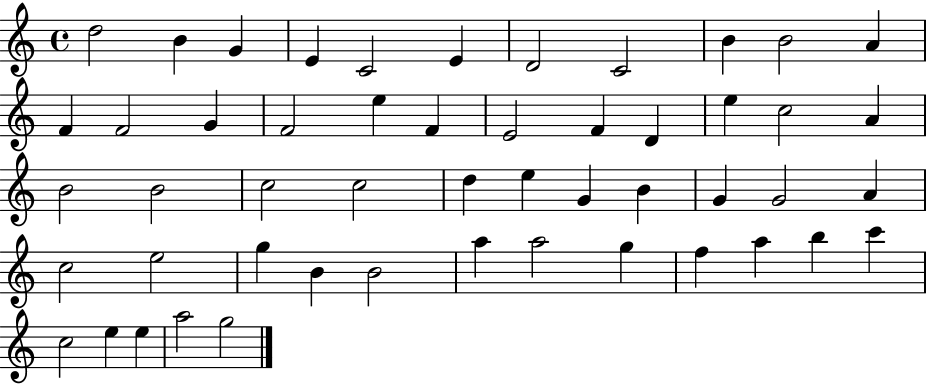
X:1
T:
M:C
L:1/8
K:C
d4 B2 G2 | E2 C4 E2 | D4 C4 | B2 B4 A2 |
F2 F4 G2 | F4 e2 F2 | E4 F2 D2 | e2 c4 A2 |
B4 B4 | c4 c4 | d2 e2 G2 B2 | G2 G4 A2 |
c4 e4 | g2 B2 B4 | a2 a4 g2 | f2 a2 b2 c'2 |
c4 e2 e2 | a4 g4 |]